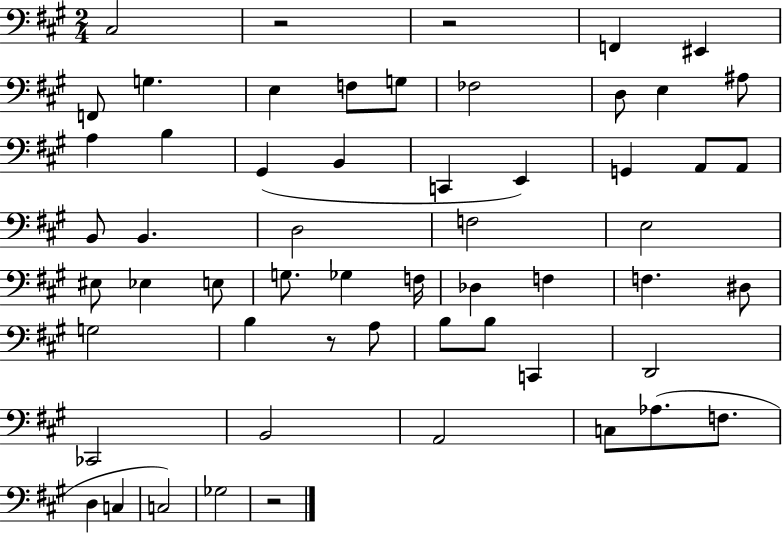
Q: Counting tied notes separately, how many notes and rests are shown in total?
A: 57